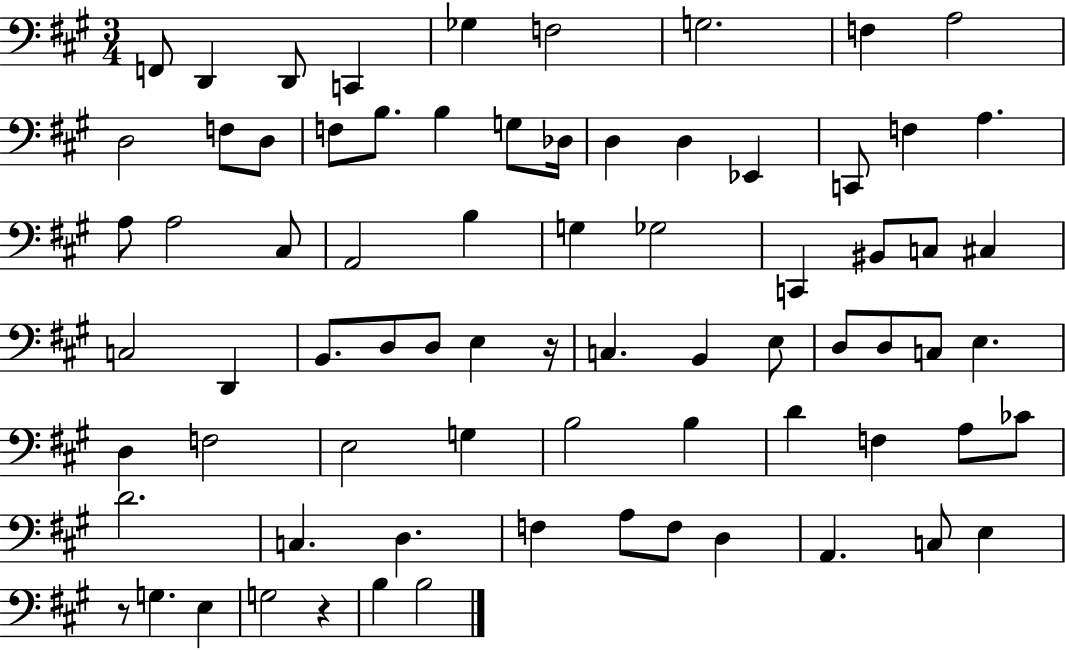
X:1
T:
M:3/4
L:1/8
K:A clef=bass
=F,, D,,2 D,, =C,,2 | _G,2 =F,4 | =G,6 | =F,2 A,4 |
D,4 =F, D, | =F, B,3/2 B,2 =G, _D,/2 | D,2 D,2 _E,,2 | =C,, =F,2 A,3 |
A, A,4 C, | A,,4 B,2 | =G,2 _G,4 | =C,,2 ^B,, =C, ^C,2 |
=C,4 D,,2 | B,,3/2 D, D, E,2 z/2 | =C,3 B,,2 E, | D, D, =C, E,3 |
D,2 =F,4 | E,4 =G,2 | B,4 B,2 | D2 =F,2 A, _C |
D6 | =C,3 D,3 | =F,2 A, =F, D,2 | A,,3 =C, E,2 |
z =G,3 E,2 | =G,4 z2 | B,2 B,4 |]